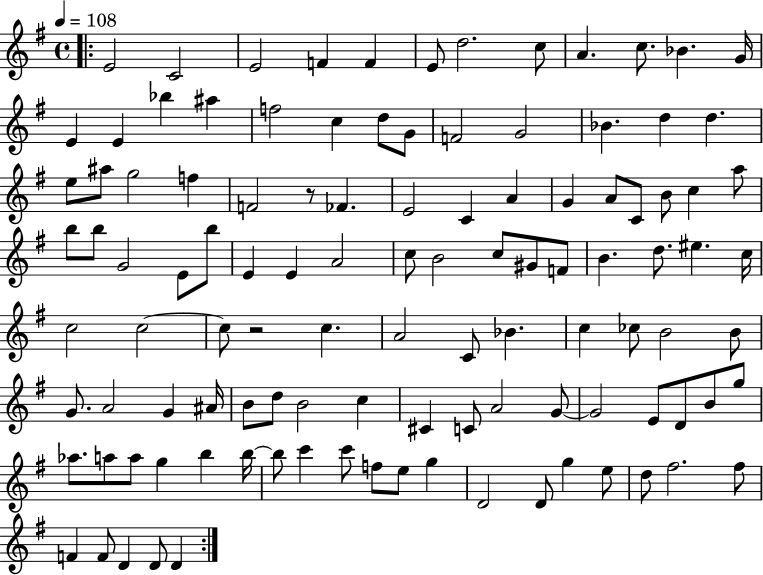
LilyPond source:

{
  \clef treble
  \time 4/4
  \defaultTimeSignature
  \key g \major
  \tempo 4 = 108
  \repeat volta 2 { \bar ".|:" e'2 c'2 | e'2 f'4 f'4 | e'8 d''2. c''8 | a'4. c''8. bes'4. g'16 | \break e'4 e'4 bes''4 ais''4 | f''2 c''4 d''8 g'8 | f'2 g'2 | bes'4. d''4 d''4. | \break e''8 ais''8 g''2 f''4 | f'2 r8 fes'4. | e'2 c'4 a'4 | g'4 a'8 c'8 b'8 c''4 a''8 | \break b''8 b''8 g'2 e'8 b''8 | e'4 e'4 a'2 | c''8 b'2 c''8 gis'8 f'8 | b'4. d''8. eis''4. c''16 | \break c''2 c''2~ | c''8 r2 c''4. | a'2 c'8 bes'4. | c''4 ces''8 b'2 b'8 | \break g'8. a'2 g'4 ais'16 | b'8 d''8 b'2 c''4 | cis'4 c'8 a'2 g'8~ | g'2 e'8 d'8 b'8 g''8 | \break aes''8. a''8 a''8 g''4 b''4 b''16~ | b''8 c'''4 c'''8 f''8 e''8 g''4 | d'2 d'8 g''4 e''8 | d''8 fis''2. fis''8 | \break f'4 f'8 d'4 d'8 d'4 | }
}